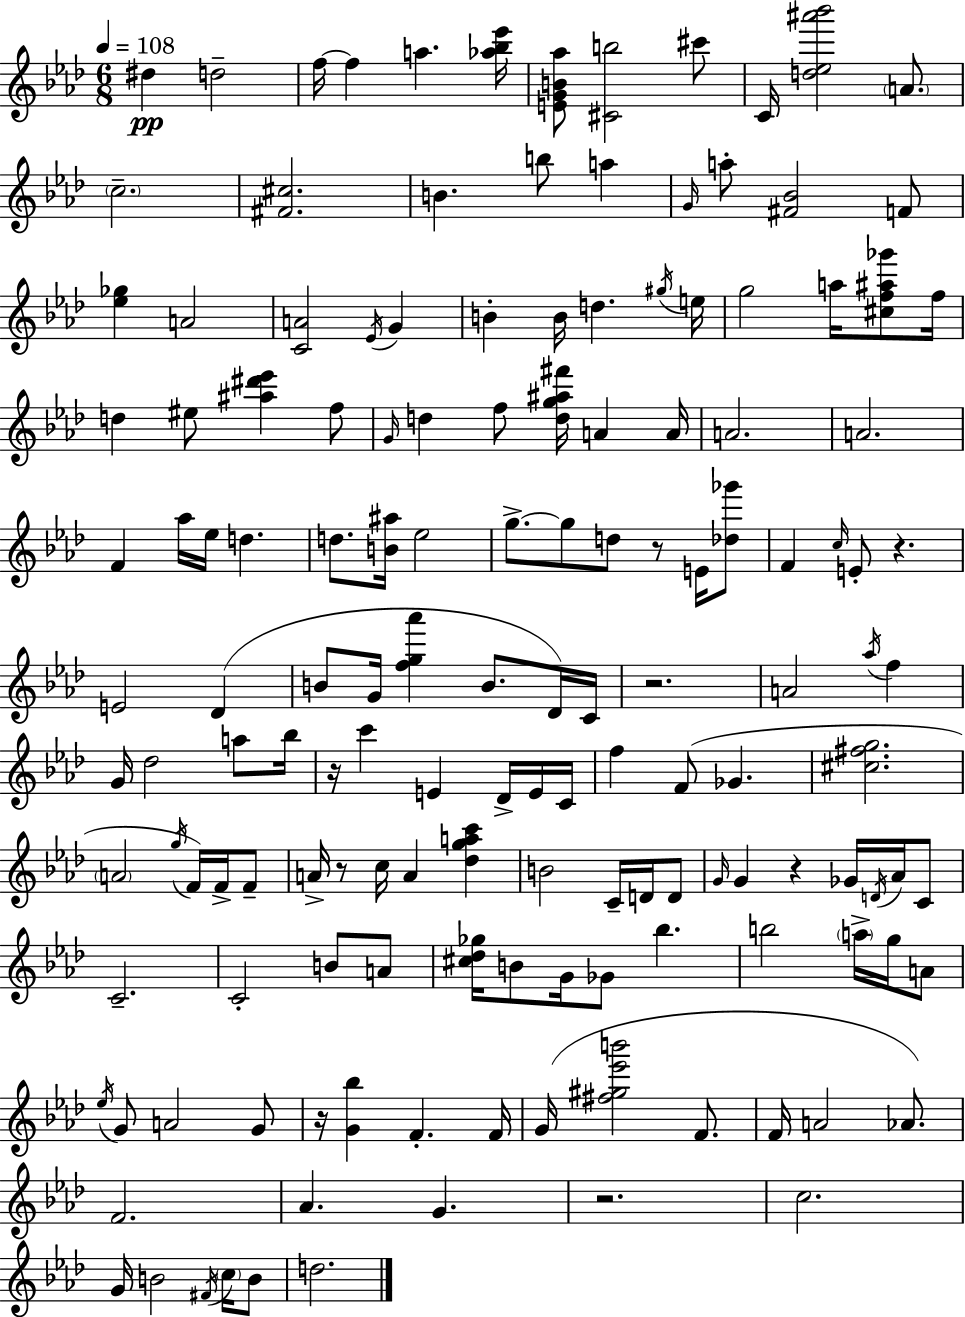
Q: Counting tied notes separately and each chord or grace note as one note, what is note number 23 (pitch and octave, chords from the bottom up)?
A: A4